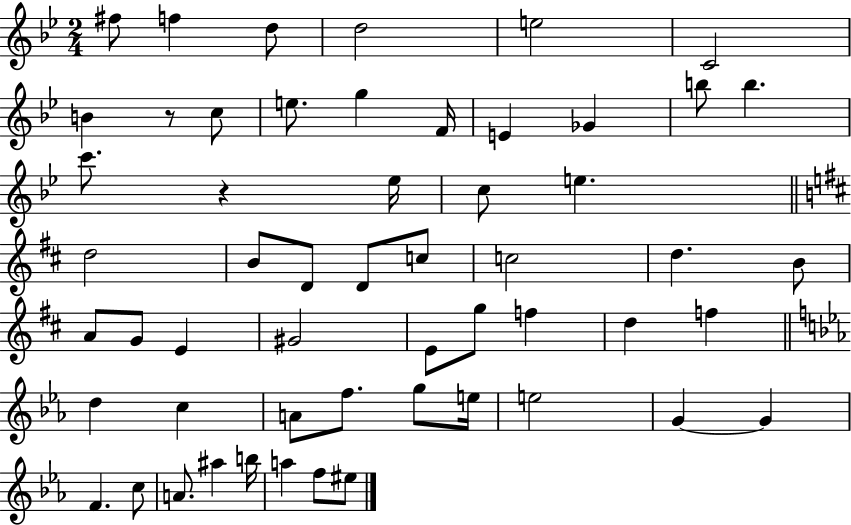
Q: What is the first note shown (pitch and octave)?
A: F#5